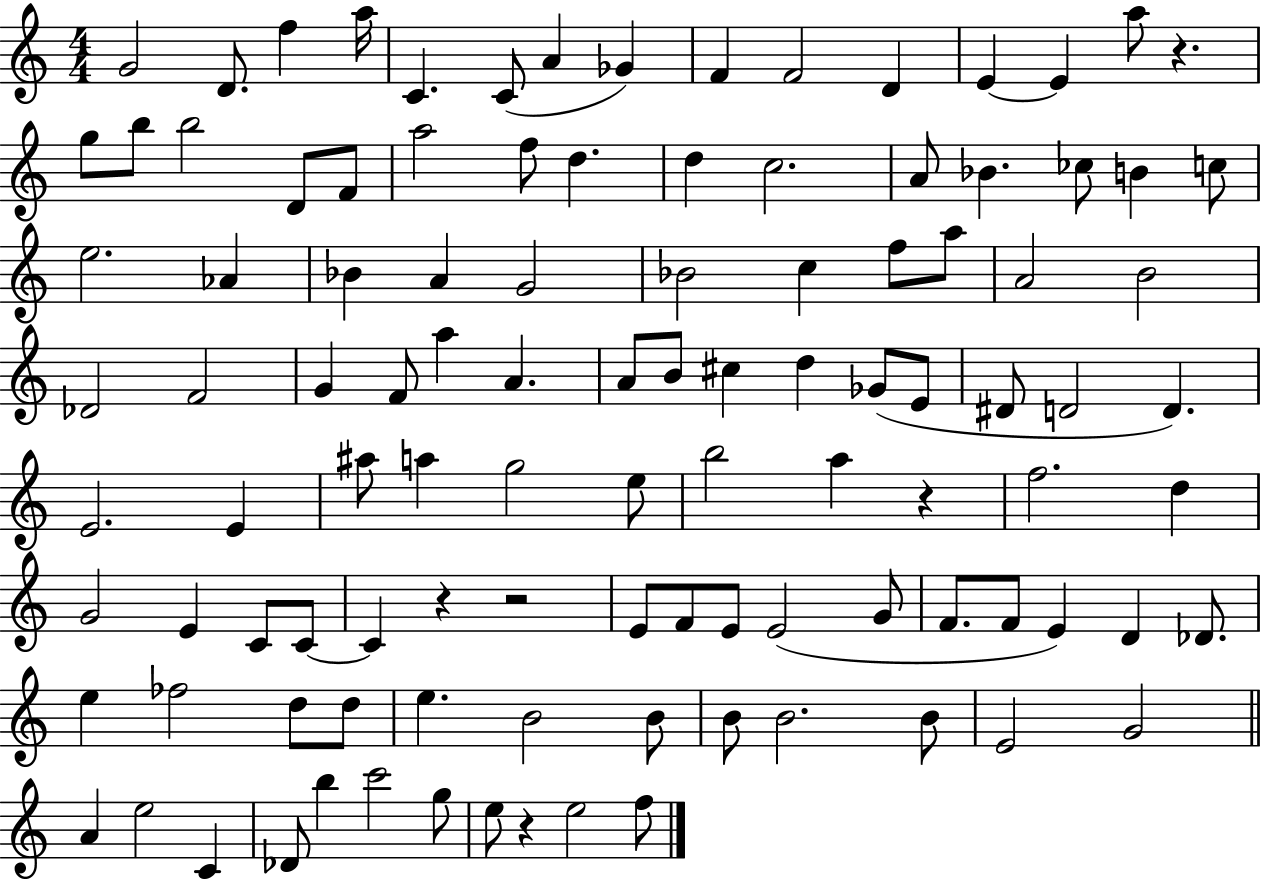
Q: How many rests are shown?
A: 5